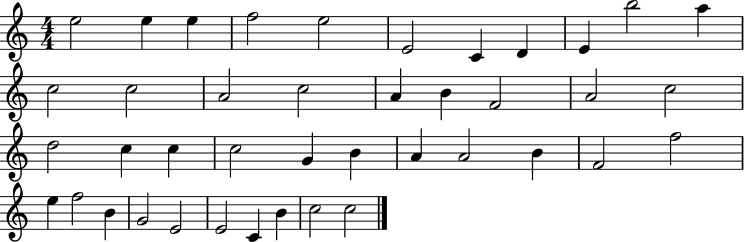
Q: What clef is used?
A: treble